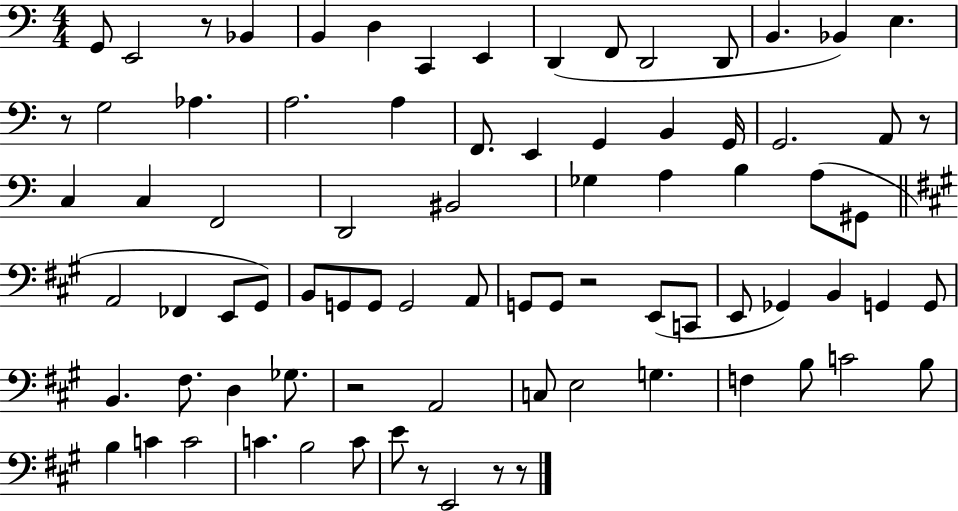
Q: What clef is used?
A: bass